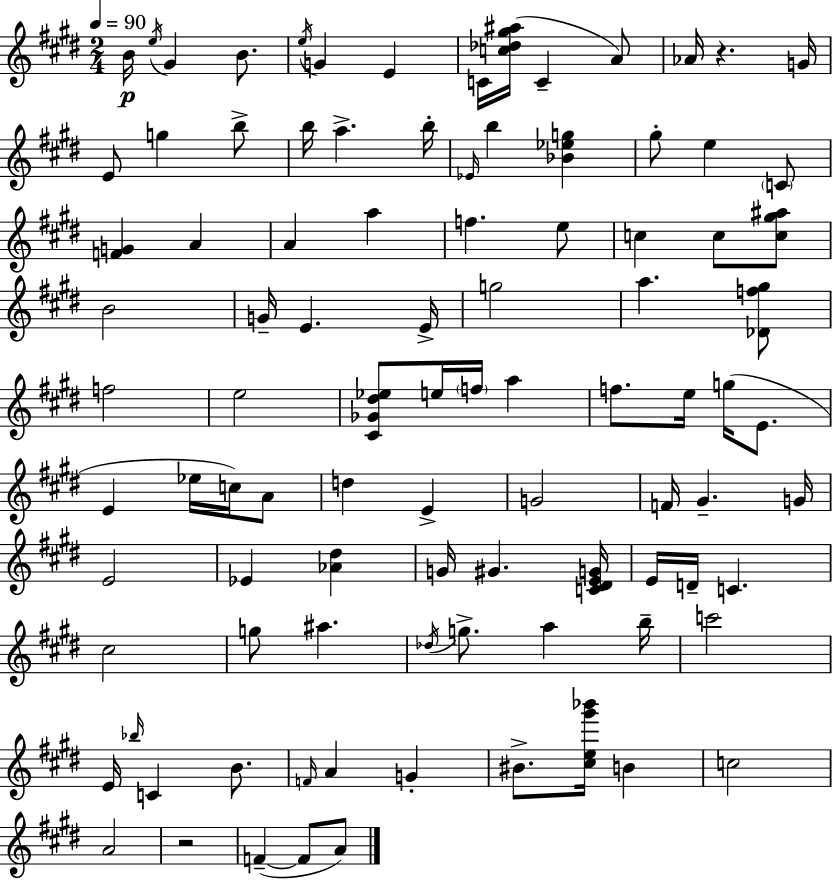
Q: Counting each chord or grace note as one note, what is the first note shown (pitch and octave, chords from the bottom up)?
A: B4